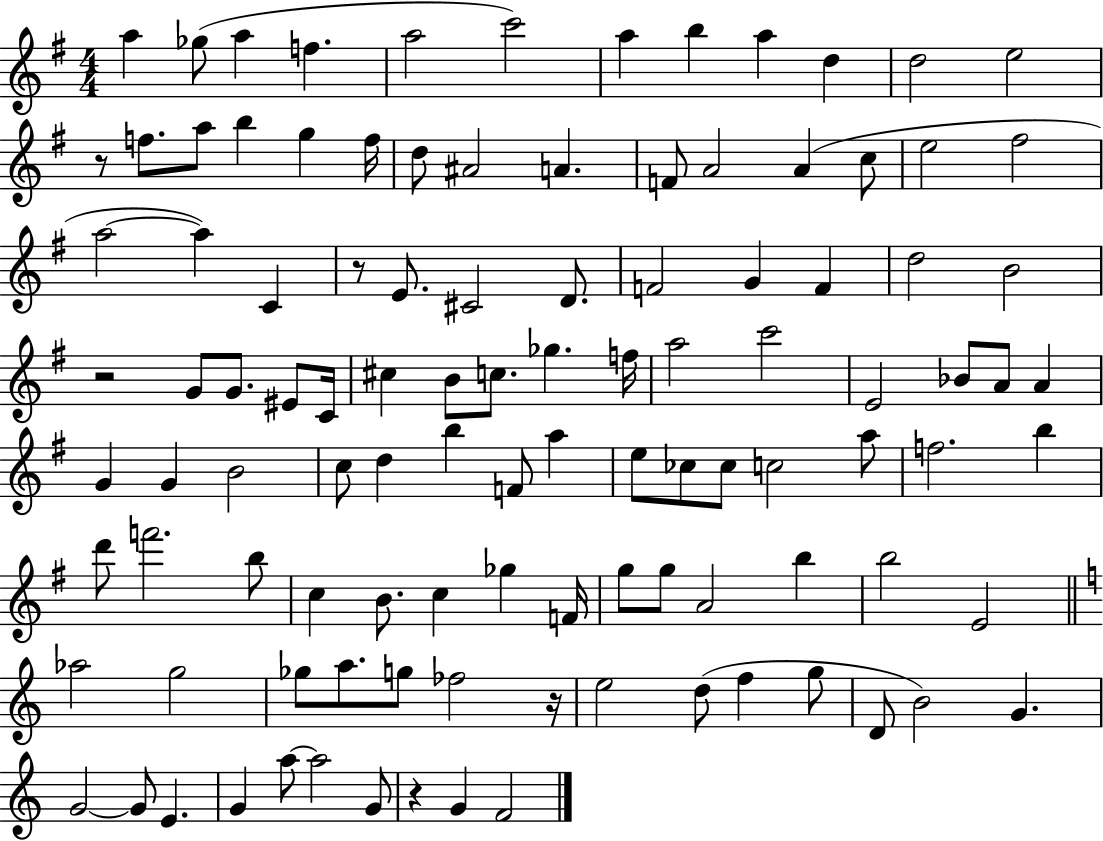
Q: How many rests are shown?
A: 5